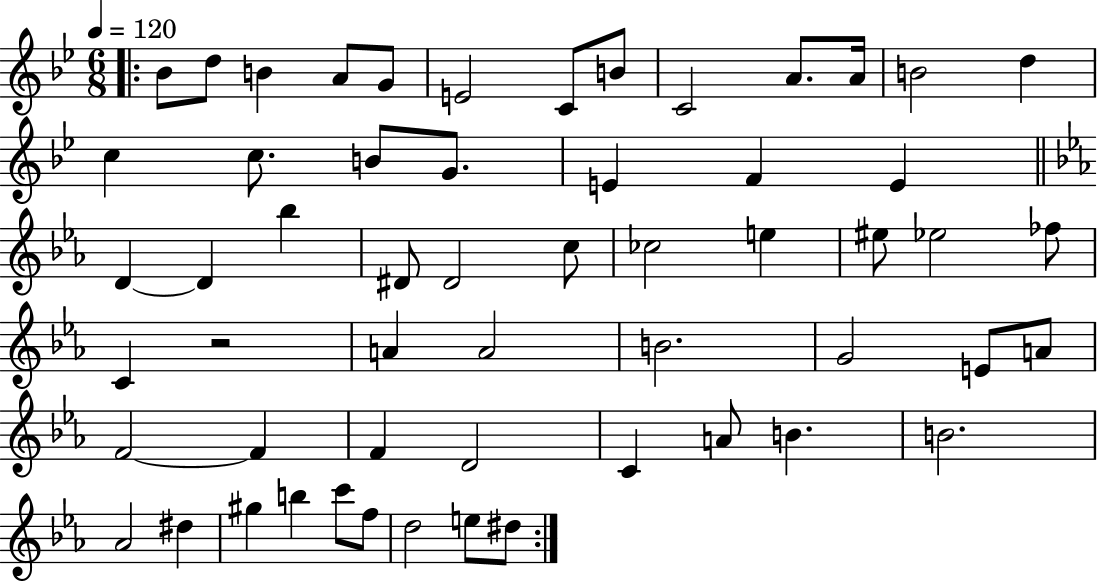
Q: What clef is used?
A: treble